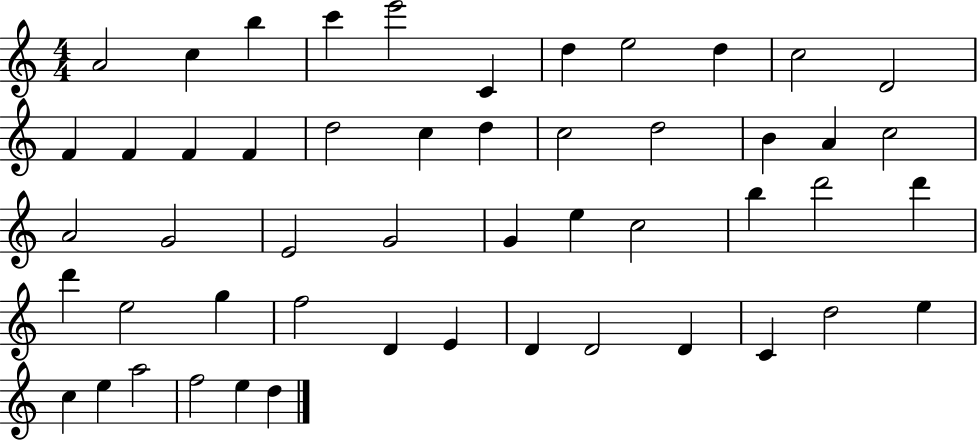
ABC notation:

X:1
T:
M:4/4
L:1/8
K:C
A4 c2 b2 | c'2 e'4 C2 | d2 e4 d2 | c4 D4 |
F2 F2 F2 F2 | d4 c2 d2 | c4 d4 | B2 A2 c4 |
A4 G4 | E4 G4 | G2 e2 c4 | b2 d'4 d'2 |
d'2 e4 g2 | f4 D2 E2 | D2 D4 D2 | C2 d4 e2 |
c2 e2 a4 | f4 e2 d2 |]